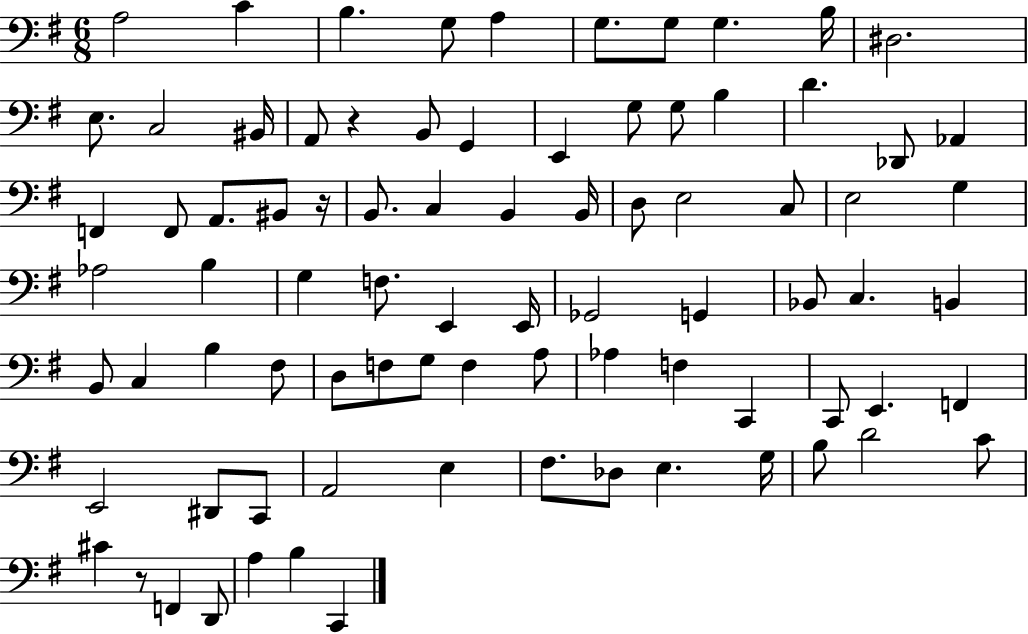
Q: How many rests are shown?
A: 3